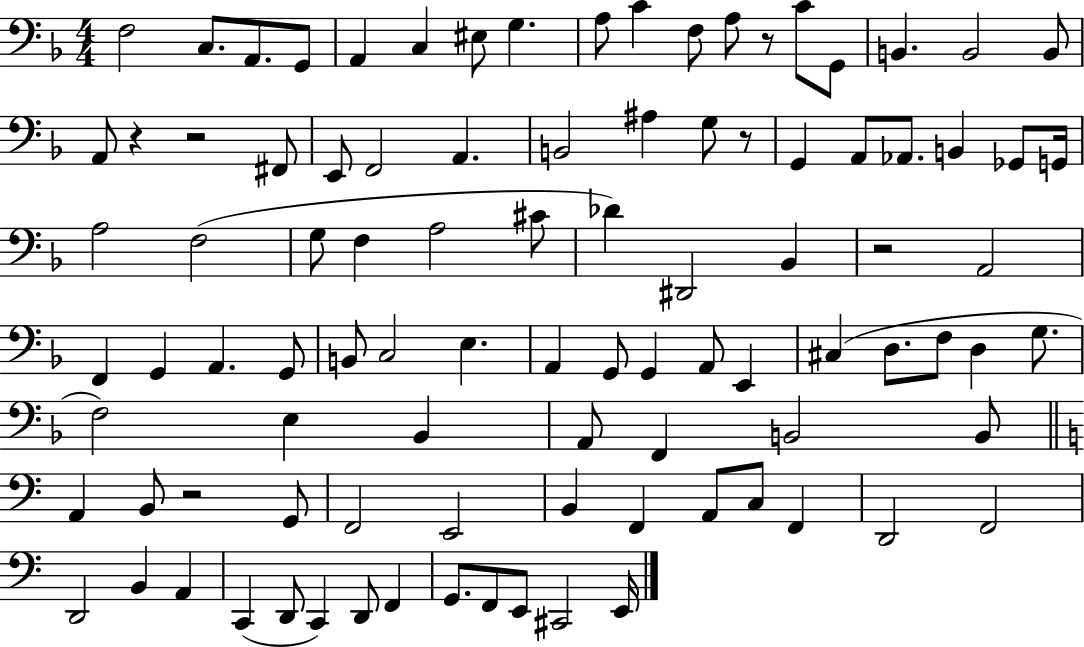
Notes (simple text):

F3/h C3/e. A2/e. G2/e A2/q C3/q E#3/e G3/q. A3/e C4/q F3/e A3/e R/e C4/e G2/e B2/q. B2/h B2/e A2/e R/q R/h F#2/e E2/e F2/h A2/q. B2/h A#3/q G3/e R/e G2/q A2/e Ab2/e. B2/q Gb2/e G2/s A3/h F3/h G3/e F3/q A3/h C#4/e Db4/q D#2/h Bb2/q R/h A2/h F2/q G2/q A2/q. G2/e B2/e C3/h E3/q. A2/q G2/e G2/q A2/e E2/q C#3/q D3/e. F3/e D3/q G3/e. F3/h E3/q Bb2/q A2/e F2/q B2/h B2/e A2/q B2/e R/h G2/e F2/h E2/h B2/q F2/q A2/e C3/e F2/q D2/h F2/h D2/h B2/q A2/q C2/q D2/e C2/q D2/e F2/q G2/e. F2/e E2/e C#2/h E2/s